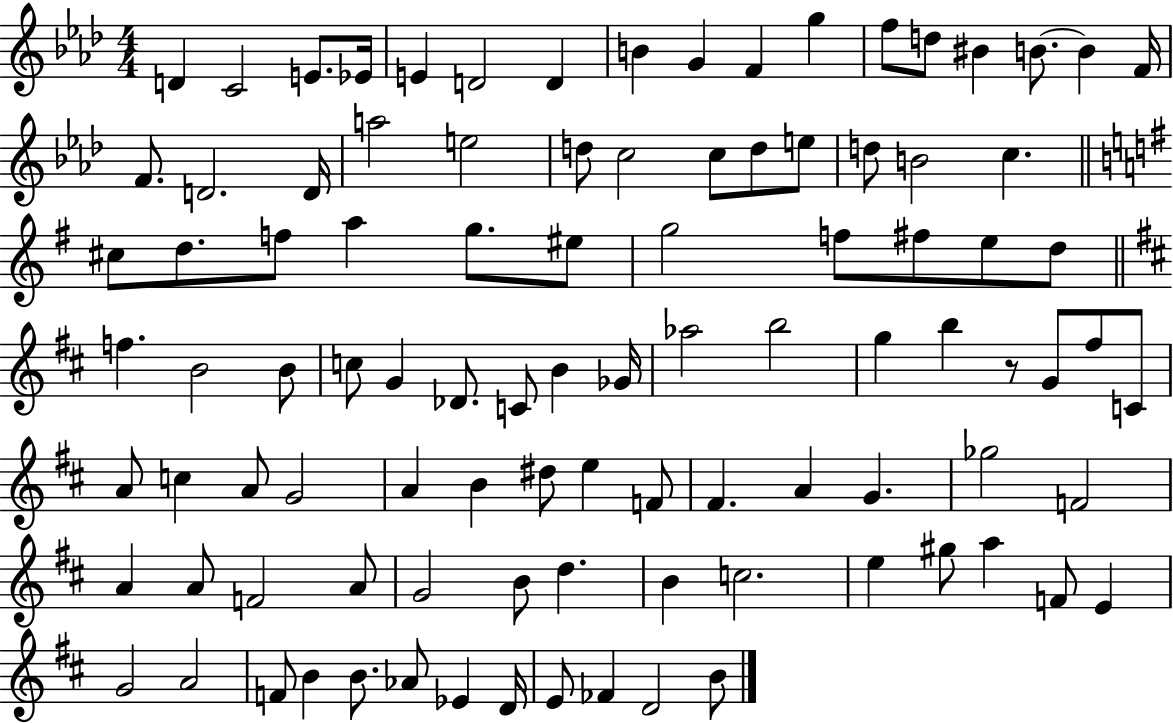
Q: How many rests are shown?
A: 1